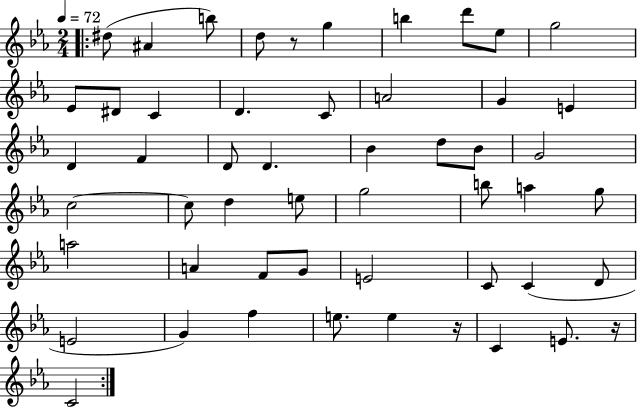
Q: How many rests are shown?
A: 3